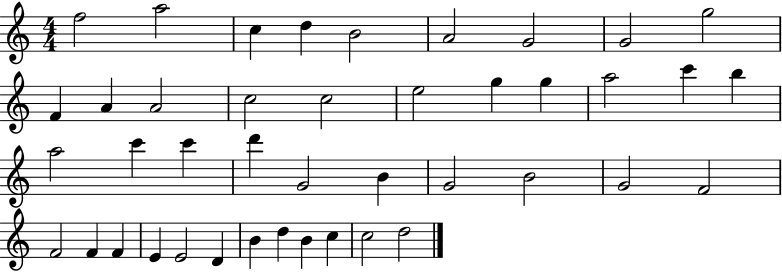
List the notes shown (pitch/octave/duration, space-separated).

F5/h A5/h C5/q D5/q B4/h A4/h G4/h G4/h G5/h F4/q A4/q A4/h C5/h C5/h E5/h G5/q G5/q A5/h C6/q B5/q A5/h C6/q C6/q D6/q G4/h B4/q G4/h B4/h G4/h F4/h F4/h F4/q F4/q E4/q E4/h D4/q B4/q D5/q B4/q C5/q C5/h D5/h